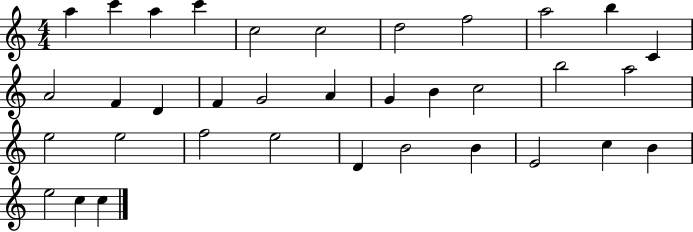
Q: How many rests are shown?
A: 0